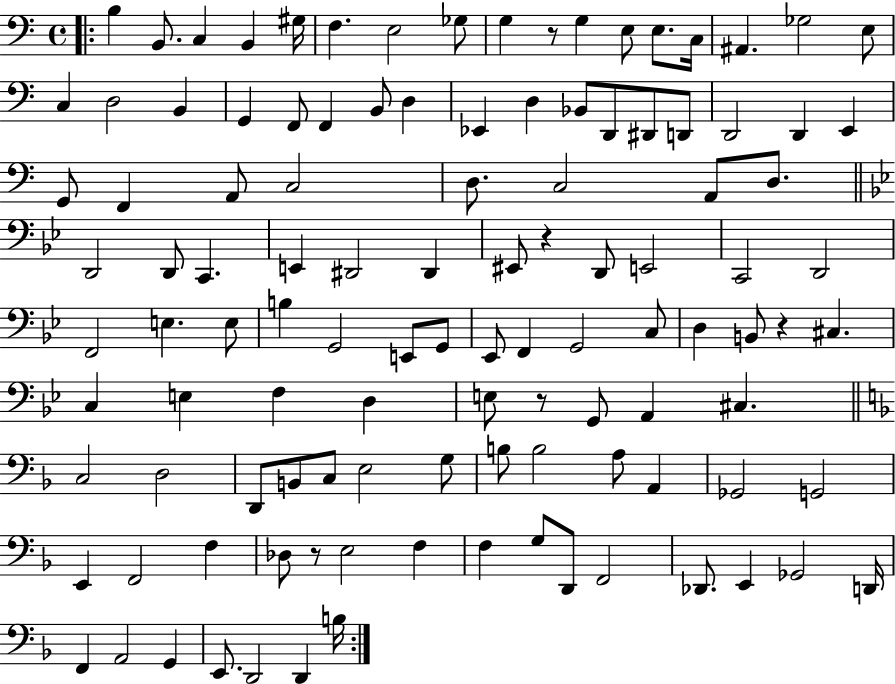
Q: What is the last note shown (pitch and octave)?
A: B3